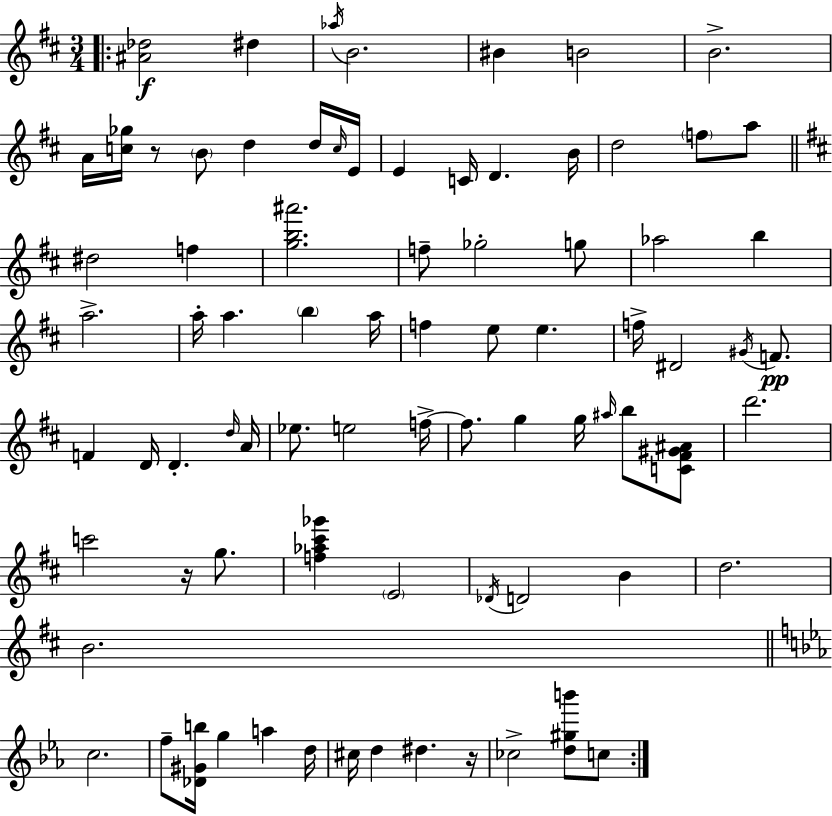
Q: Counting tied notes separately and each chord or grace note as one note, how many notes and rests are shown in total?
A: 80